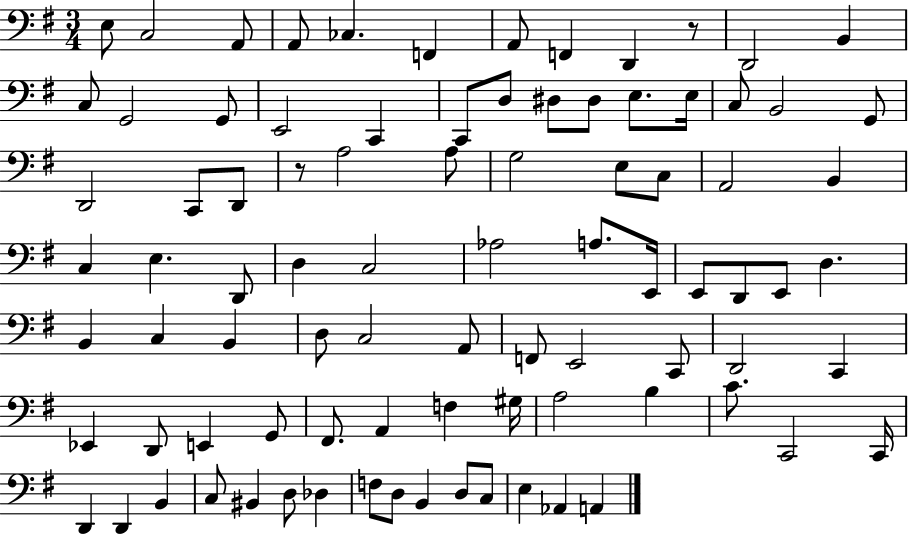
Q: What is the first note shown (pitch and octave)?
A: E3